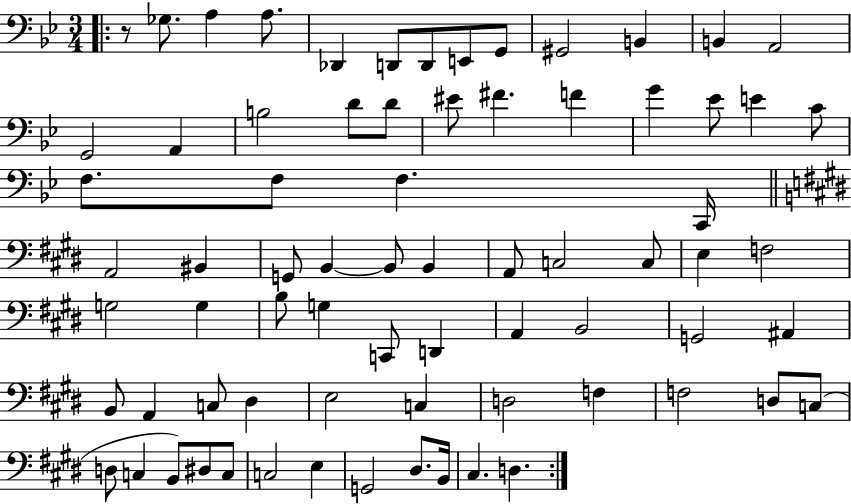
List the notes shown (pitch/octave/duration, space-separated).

R/e Gb3/e. A3/q A3/e. Db2/q D2/e D2/e E2/e G2/e G#2/h B2/q B2/q A2/h G2/h A2/q B3/h D4/e D4/e E#4/e F#4/q. F4/q G4/q Eb4/e E4/q C4/e F3/e. F3/e F3/q. C2/s A2/h B#2/q G2/e B2/q B2/e B2/q A2/e C3/h C3/e E3/q F3/h G3/h G3/q B3/e G3/q C2/e D2/q A2/q B2/h G2/h A#2/q B2/e A2/q C3/e D#3/q E3/h C3/q D3/h F3/q F3/h D3/e C3/e D3/e C3/q B2/e D#3/e C3/e C3/h E3/q G2/h D#3/e. B2/s C#3/q. D3/q.